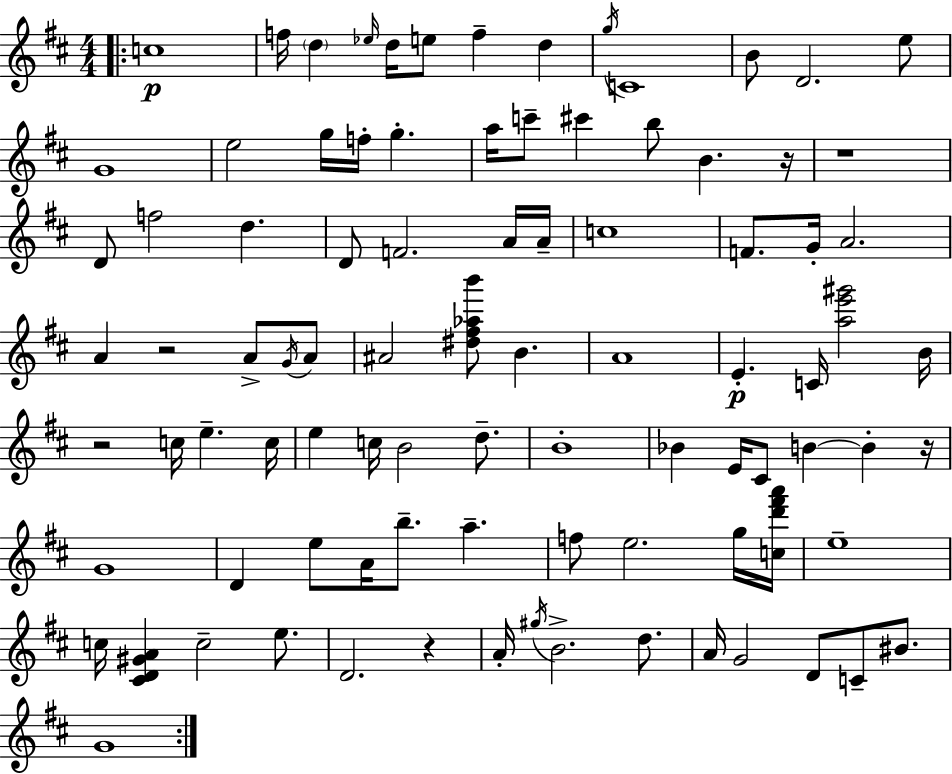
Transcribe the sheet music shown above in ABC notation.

X:1
T:
M:4/4
L:1/8
K:D
|: !p!=c8 | =f/2 d2 {_e/2} d/2 =e !tenuto!=f2 d2 | {/g/2} =C8 | B D6 e |
G8 | e4 g/2 .=f/2 .g3 | a/2 !tenuto!=c' ^c'2 b B3 z/2 | z8 |
D =f4 d3 | D =F6 A/2 !tenuto!A/2 | =c8 | =F3/2 .G/2 A6 |
A2 z4 !accent!A {/G/2} A | ^A4 [^df_ab'] B3 | A8 | !p!.E3 =C/2 [ae'^g']4 B/2 |
z4 =c/2 !tenuto!e3 =c/2 | e2 =c/2 B4 !tenuto!d3/2 | .B8 | _B2 E/2 C =B2- .=B2 z/2 |
G8 | D2 e A/2 !tenuto!b3/2 !tenuto!a3 | =f e6 g/2 [=cd'^f'a']/2 | !tenuto!e8 |
=c/2 [^CD^GA]2 !tenuto!=c4 e3/2 | D6 z2 | .A/2 {/^g/2} !accent!B6 d3/2 | A/2 G4 D !tenuto!=C ^B3/2 |
G8 :|